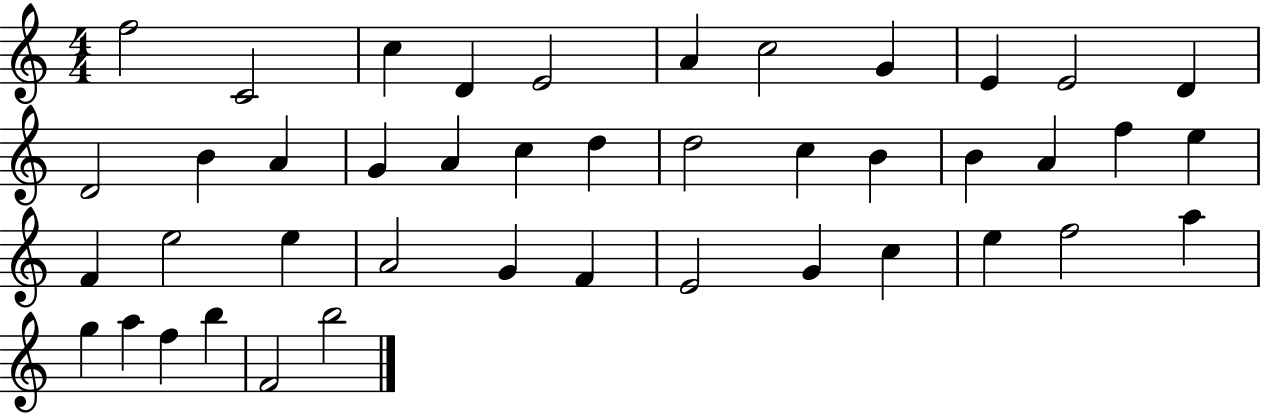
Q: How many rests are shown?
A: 0